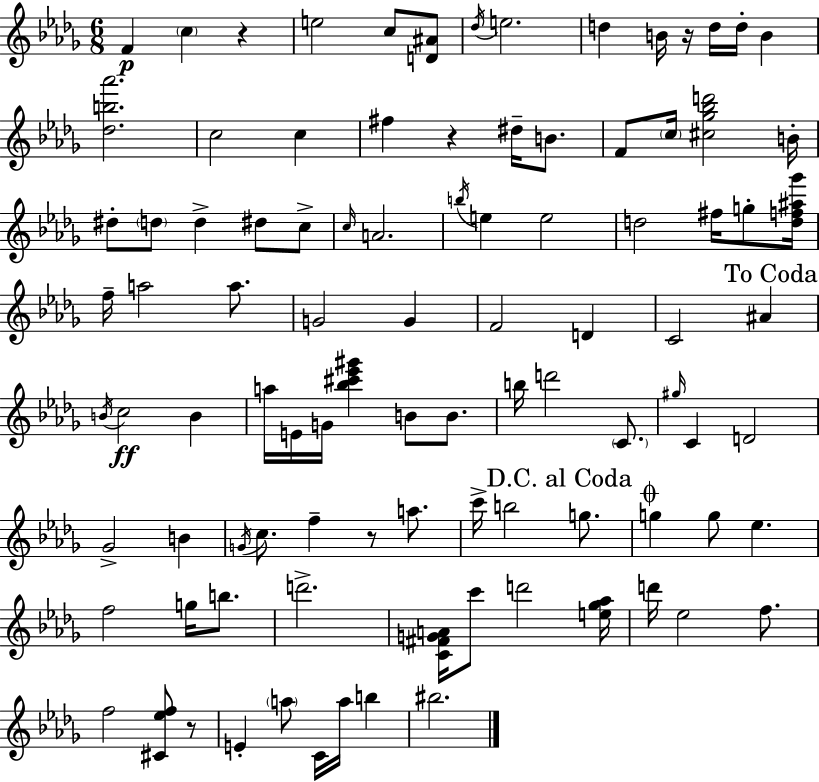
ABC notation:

X:1
T:
M:6/8
L:1/8
K:Bbm
!p!F2 c2 z2 | =e4 c [=D^A] | {/d/2} =e6 | =d2 =B/2 z/2 =d/2 .=d/2 =B2 |
[d=ba']6 | c4 c2 | ^f2 z2 !tenuto!^d/2 =B3/2 | F c/2 [^cgb=d']4 .=B/2 |
.^d =d !accent!=d2 ^d !accent!c | {c/2} =A6 | {/=b/2} =e2 =e4 | =d4 ^f/2 .=g [=d=f^a_g']/2 |
!tenuto!f/2 =a4 =a3/2 | =G4 =G2 | F4 =D2 | C4 ^A2 "^To Coda"|
{/=B/2} !ff!c4 =B2 | =a/2 =E/2 =G/2 [b^c'_e'^g']2 =B =B3/2 | =b/2 =d'4 C3/2 | {^g/2} C2 =D4 |
!accent!G4 =B2 | {/=G/2} c3/2 !tenuto!f2 z =a3/2 | !accent!c'/2 =b4 =g3/2 "^D.C. al Coda"| !coda!=g2 =g e3 |
f4 =g/2 =b3/2 | !accent!=d'6 | [C^F=G=A]/2 c' =d'4 [=e_g_a]/2 | =d'/2 e4 f3/2 |
f4 [^Cef] z | .=E2 =a C/2 =a/2 =b2 | ^b6 |]